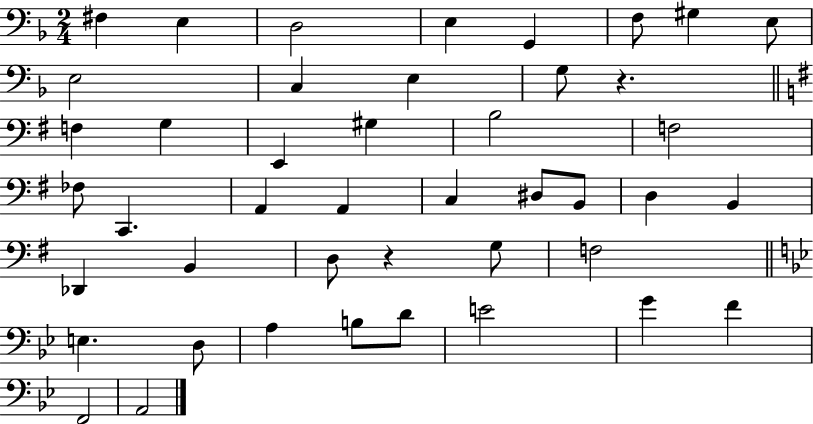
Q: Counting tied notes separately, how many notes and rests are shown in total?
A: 44